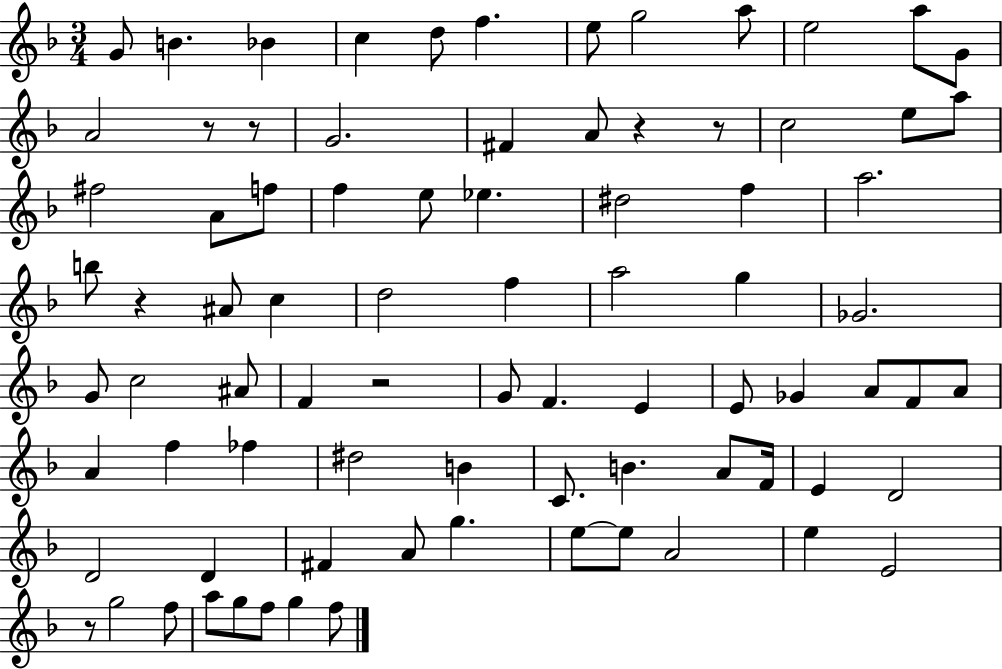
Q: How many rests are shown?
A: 7